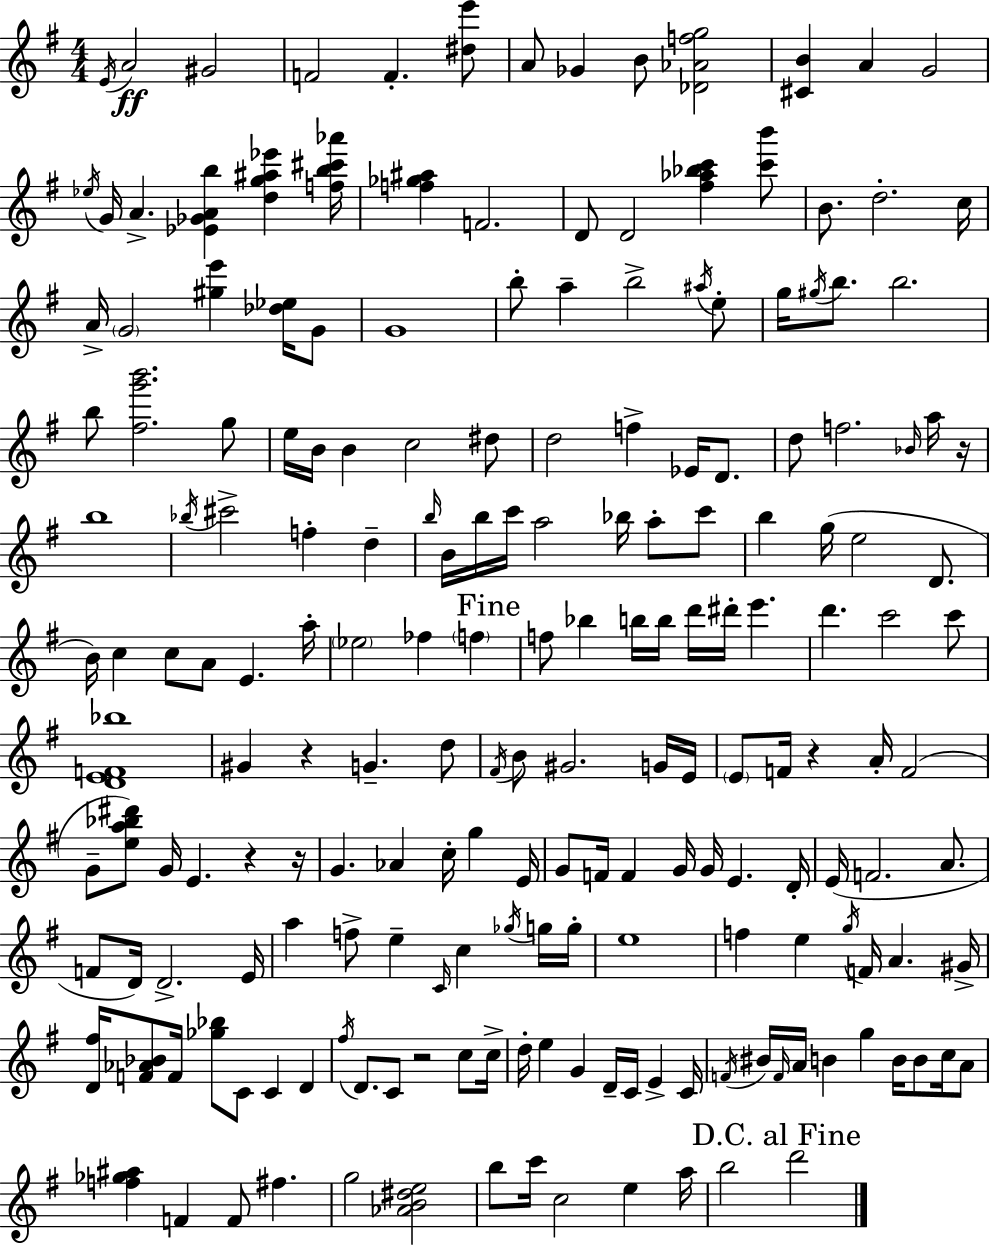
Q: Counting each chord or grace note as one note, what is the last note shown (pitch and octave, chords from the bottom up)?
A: D6